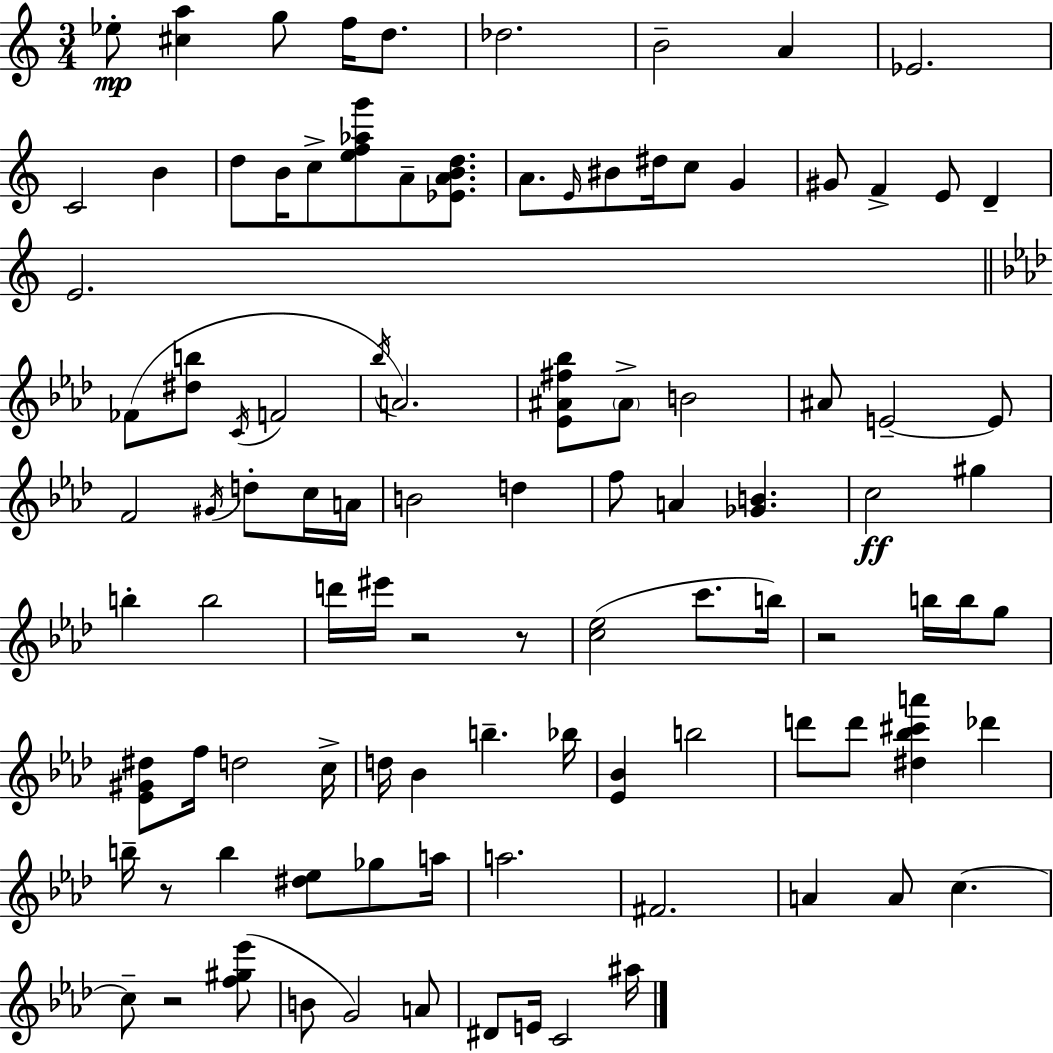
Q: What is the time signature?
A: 3/4